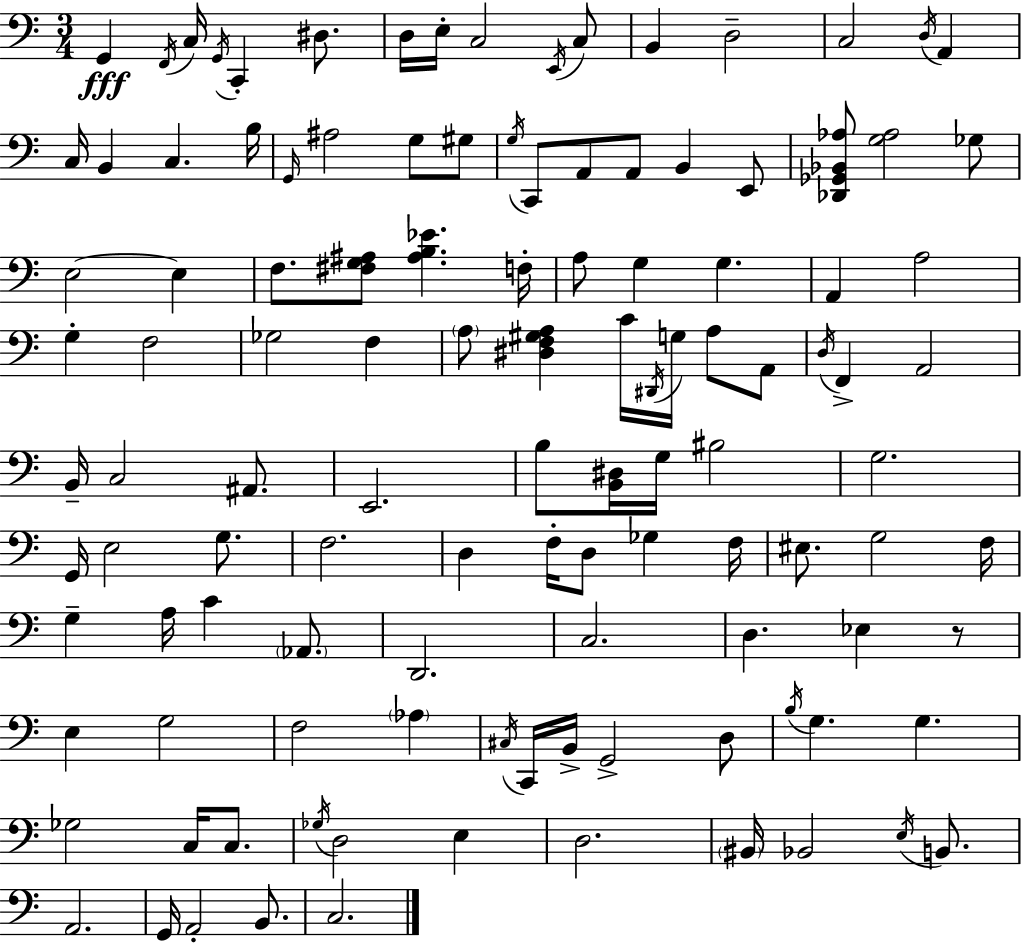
G2/q {F2/s} C3/s {G2/s} C2/q D#3/e. D3/s E3/s C3/h {E2/s} C3/e B2/q D3/h C3/h {D3/s} A2/q C3/s B2/q C3/q. B3/s {G2/s} A#3/h G3/e G#3/e {G3/s} C2/e A2/e A2/e B2/q E2/e [Db2,Gb2,Bb2,Ab3]/e [G3,Ab3]/h Gb3/e E3/h E3/q F3/e. [F#3,G3,A#3]/e [A#3,B3,Eb4]/q. F3/s A3/e G3/q G3/q. A2/q A3/h G3/q F3/h Gb3/h F3/q A3/e [D#3,F3,G#3,A3]/q C4/s {D#2/s} G3/s A3/e A2/e {D3/s} F2/q A2/h B2/s C3/h A#2/e. E2/h. B3/e [B2,D#3]/s G3/s B#3/h G3/h. G2/s E3/h G3/e. F3/h. D3/q F3/s D3/e Gb3/q F3/s E#3/e. G3/h F3/s G3/q A3/s C4/q Ab2/e. D2/h. C3/h. D3/q. Eb3/q R/e E3/q G3/h F3/h Ab3/q {C#3/s} C2/s B2/s G2/h D3/e {B3/s} G3/q. G3/q. Gb3/h C3/s C3/e. {Gb3/s} D3/h E3/q D3/h. B#2/s Bb2/h {E3/s} B2/e. A2/h. G2/s A2/h B2/e. C3/h.